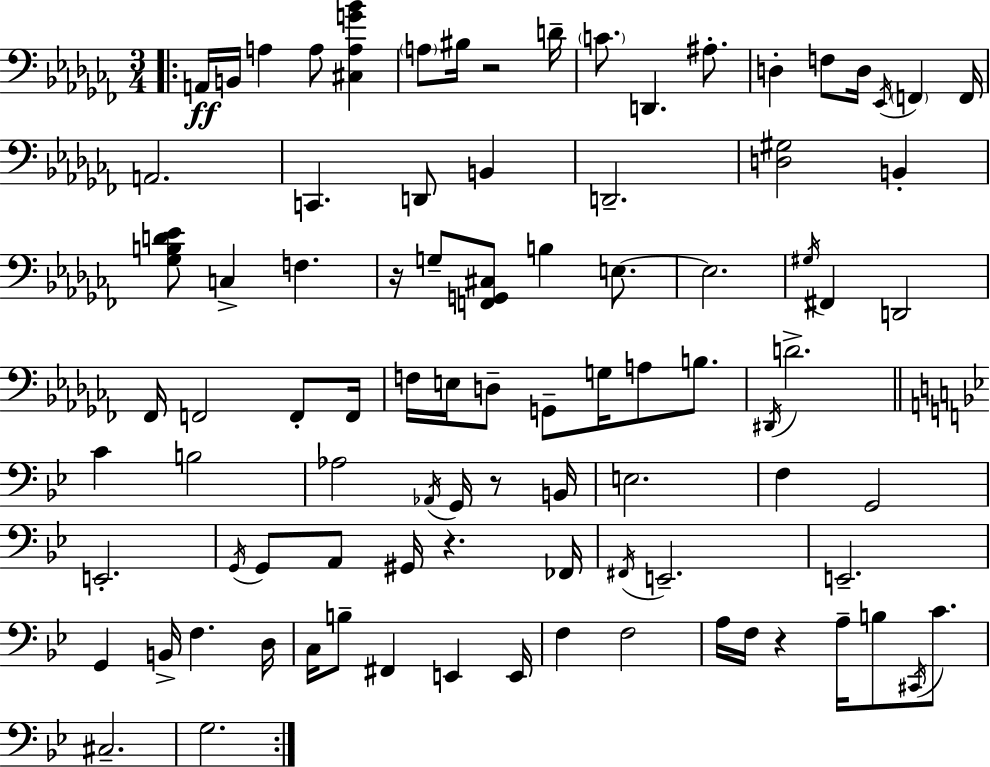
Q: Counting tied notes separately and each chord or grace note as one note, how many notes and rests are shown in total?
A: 90